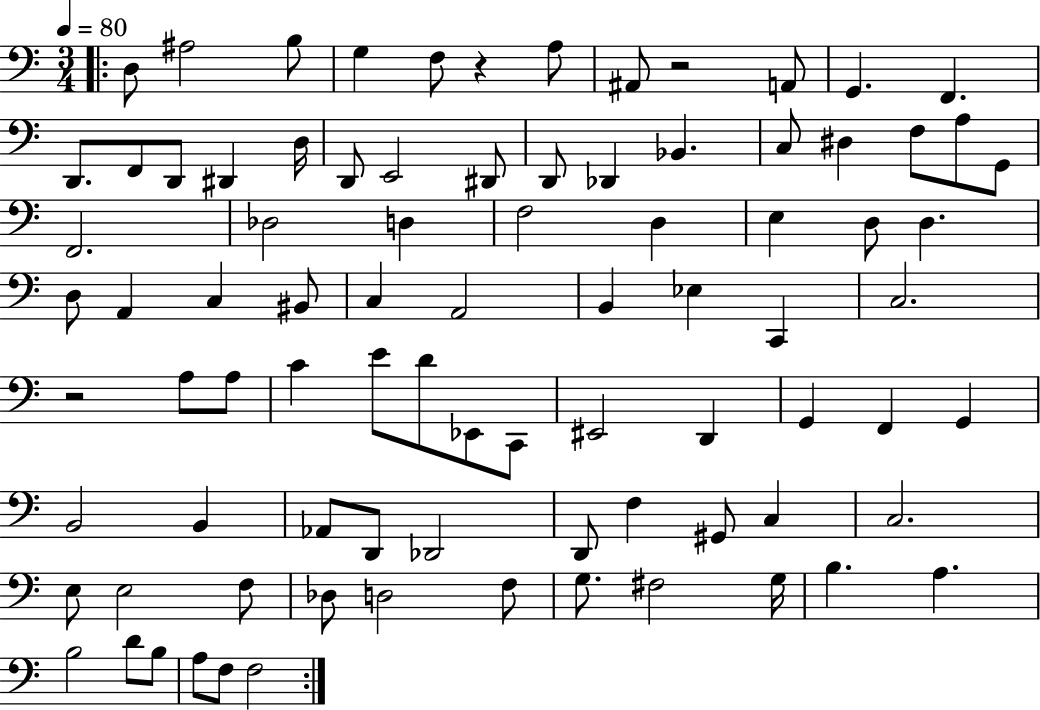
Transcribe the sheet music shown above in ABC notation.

X:1
T:
M:3/4
L:1/8
Q:1/4=80
K:C clef=bass
|: D, ^A,4 B, | G,2 F, z2 A, | ^A,, z4 =A,, | G,,3 F,,3 |
D,,3/2 F,, D,, ^D,,2 =D,/2 | D,, E,,4 ^D,, | D,, _D,,2 _B,,3 | C, ^D,2 F, A, G,, |
F,,6 | _D,4 =D,2 | F,4 D,2 | E,2 D, D,3 |
D, A,,2 C,2 ^B,, | C,2 A,,4 | B,,2 _E,2 C,,2 | C,6 |
z4 A, A, | C2 E D _E,, C,, | ^E,,4 D,,2 | G,,2 F,,2 G,,2 |
B,,4 B,,2 | _A,, D,, _D,,4 | D,, F,2 ^G,, C,2 | C,6 |
E, E,4 F, | _D, =D,4 F, | G,3/2 ^F,4 G,/2 | B,3 A,3 |
B,4 D B, | A, F, F,4 :|